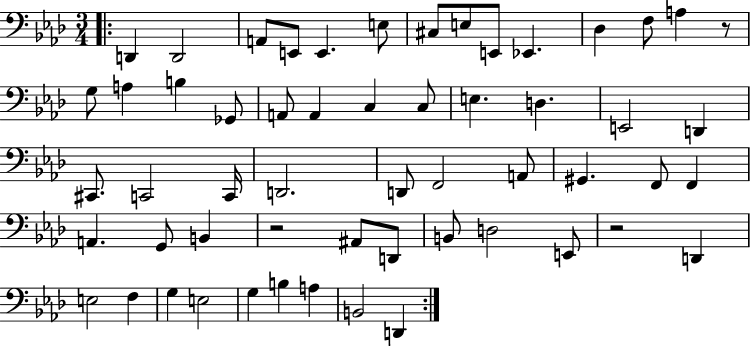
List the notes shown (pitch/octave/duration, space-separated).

D2/q D2/h A2/e E2/e E2/q. E3/e C#3/e E3/e E2/e Eb2/q. Db3/q F3/e A3/q R/e G3/e A3/q B3/q Gb2/e A2/e A2/q C3/q C3/e E3/q. D3/q. E2/h D2/q C#2/e. C2/h C2/s D2/h. D2/e F2/h A2/e G#2/q. F2/e F2/q A2/q. G2/e B2/q R/h A#2/e D2/e B2/e D3/h E2/e R/h D2/q E3/h F3/q G3/q E3/h G3/q B3/q A3/q B2/h D2/q